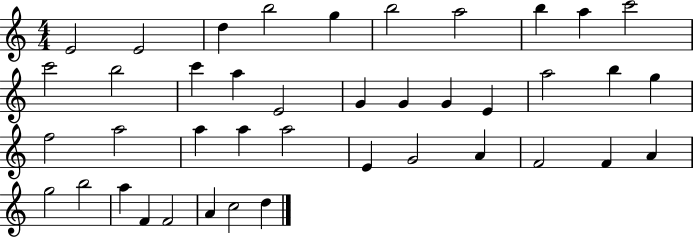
{
  \clef treble
  \numericTimeSignature
  \time 4/4
  \key c \major
  e'2 e'2 | d''4 b''2 g''4 | b''2 a''2 | b''4 a''4 c'''2 | \break c'''2 b''2 | c'''4 a''4 e'2 | g'4 g'4 g'4 e'4 | a''2 b''4 g''4 | \break f''2 a''2 | a''4 a''4 a''2 | e'4 g'2 a'4 | f'2 f'4 a'4 | \break g''2 b''2 | a''4 f'4 f'2 | a'4 c''2 d''4 | \bar "|."
}